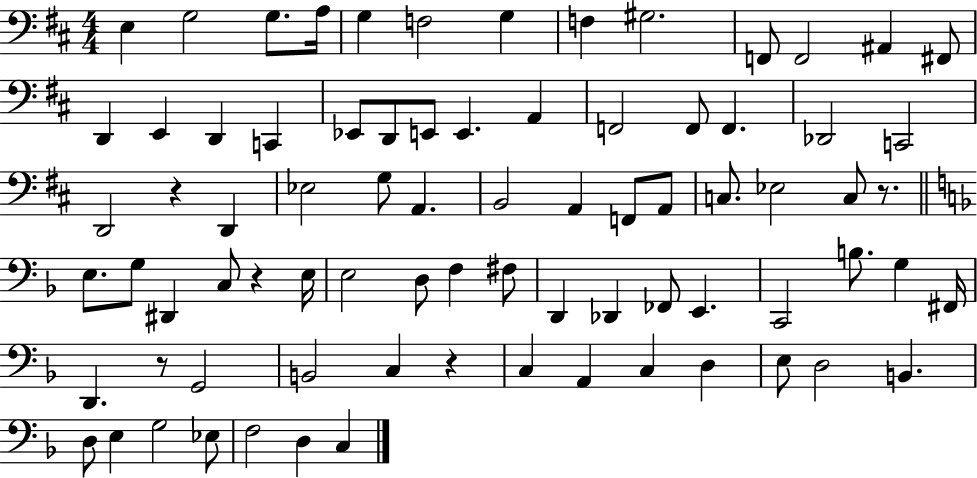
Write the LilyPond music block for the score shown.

{
  \clef bass
  \numericTimeSignature
  \time 4/4
  \key d \major
  e4 g2 g8. a16 | g4 f2 g4 | f4 gis2. | f,8 f,2 ais,4 fis,8 | \break d,4 e,4 d,4 c,4 | ees,8 d,8 e,8 e,4. a,4 | f,2 f,8 f,4. | des,2 c,2 | \break d,2 r4 d,4 | ees2 g8 a,4. | b,2 a,4 f,8 a,8 | c8. ees2 c8 r8. | \break \bar "||" \break \key f \major e8. g8 dis,4 c8 r4 e16 | e2 d8 f4 fis8 | d,4 des,4 fes,8 e,4. | c,2 b8. g4 fis,16 | \break d,4. r8 g,2 | b,2 c4 r4 | c4 a,4 c4 d4 | e8 d2 b,4. | \break d8 e4 g2 ees8 | f2 d4 c4 | \bar "|."
}